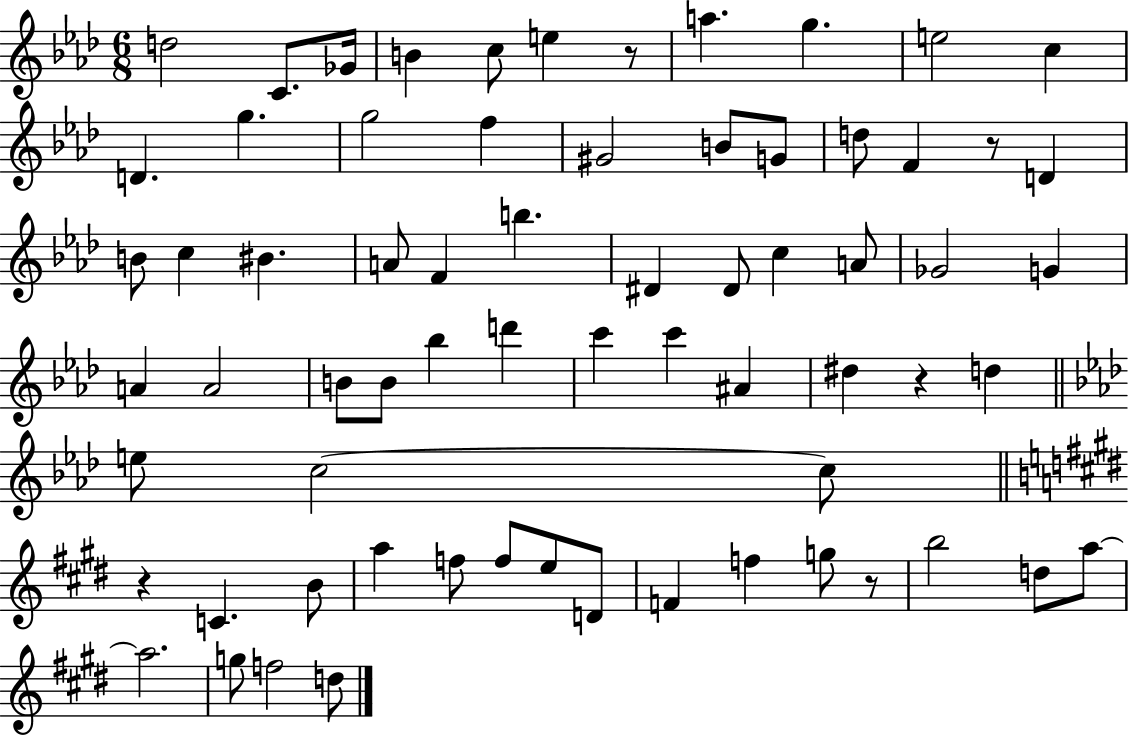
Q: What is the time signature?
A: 6/8